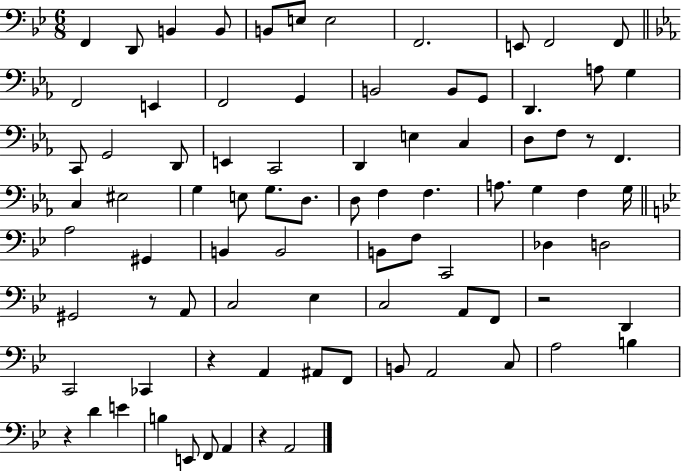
{
  \clef bass
  \numericTimeSignature
  \time 6/8
  \key bes \major
  f,4 d,8 b,4 b,8 | b,8 e8 e2 | f,2. | e,8 f,2 f,8 | \break \bar "||" \break \key ees \major f,2 e,4 | f,2 g,4 | b,2 b,8 g,8 | d,4. a8 g4 | \break c,8 g,2 d,8 | e,4 c,2 | d,4 e4 c4 | d8 f8 r8 f,4. | \break c4 eis2 | g4 e8 g8. d8. | d8 f4 f4. | a8. g4 f4 g16 | \break \bar "||" \break \key bes \major a2 gis,4 | b,4 b,2 | b,8 f8 c,2 | des4 d2 | \break gis,2 r8 a,8 | c2 ees4 | c2 a,8 f,8 | r2 d,4 | \break c,2 ces,4 | r4 a,4 ais,8 f,8 | b,8 a,2 c8 | a2 b4 | \break r4 d'4 e'4 | b4 e,8 f,8 a,4 | r4 a,2 | \bar "|."
}